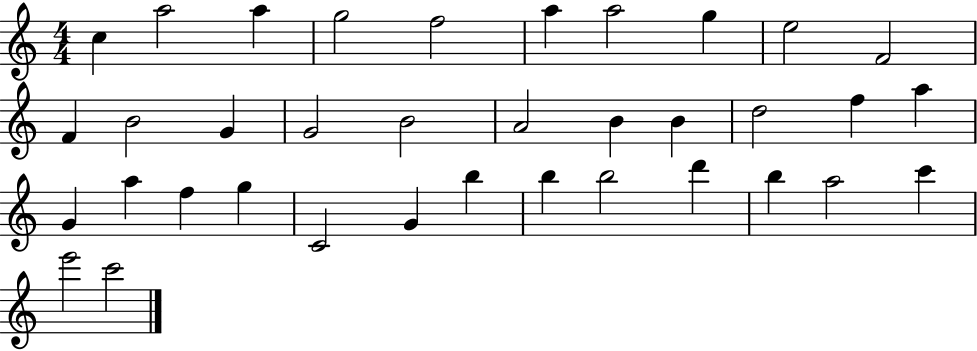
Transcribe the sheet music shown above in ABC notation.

X:1
T:
M:4/4
L:1/8
K:C
c2 a4 a2 | g4 f4 | a2 a4 g2 | e4 F4 |
F2 B4 G2 | G4 B4 | A4 B2 B2 | d4 f2 a2 |
G2 a2 f2 g2 | C4 G2 b2 | b2 b4 d'2 | b2 a4 c'2 |
e'4 c'4 |]